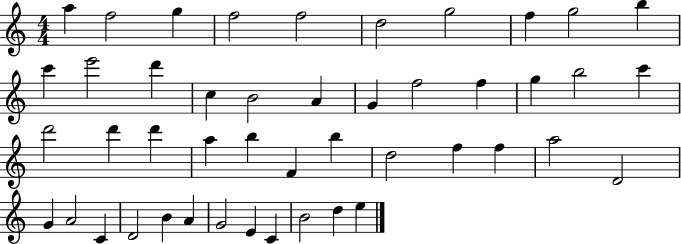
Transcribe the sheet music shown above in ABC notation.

X:1
T:
M:4/4
L:1/8
K:C
a2 f4 g2 | f4 f4 | d4 g4 | f2 g4 b2 |
c'2 e'4 d'2 | c2 B4 A2 | G2 f4 f2 | g2 b4 c'2 |
d'4 d'2 d'2 | a2 b2 F2 b2 | d4 f2 f2 | a4 D4 |
G2 A4 C2 | D4 B2 A2 | G4 E2 C2 | B4 d2 e2 |]